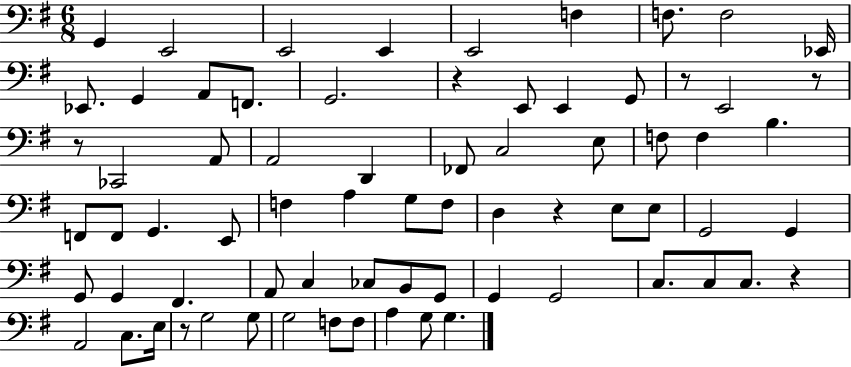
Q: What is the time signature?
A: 6/8